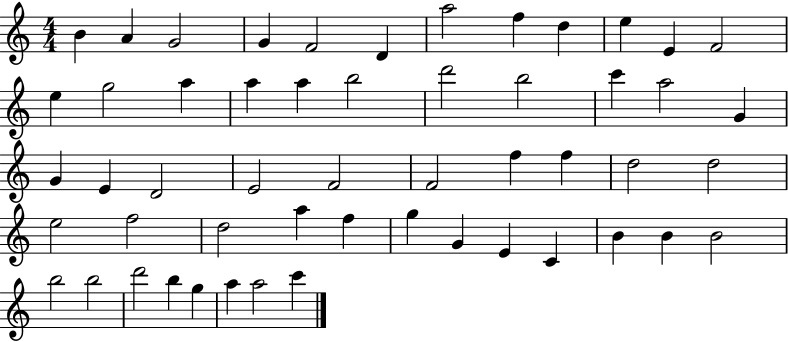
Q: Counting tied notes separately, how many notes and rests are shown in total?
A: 53